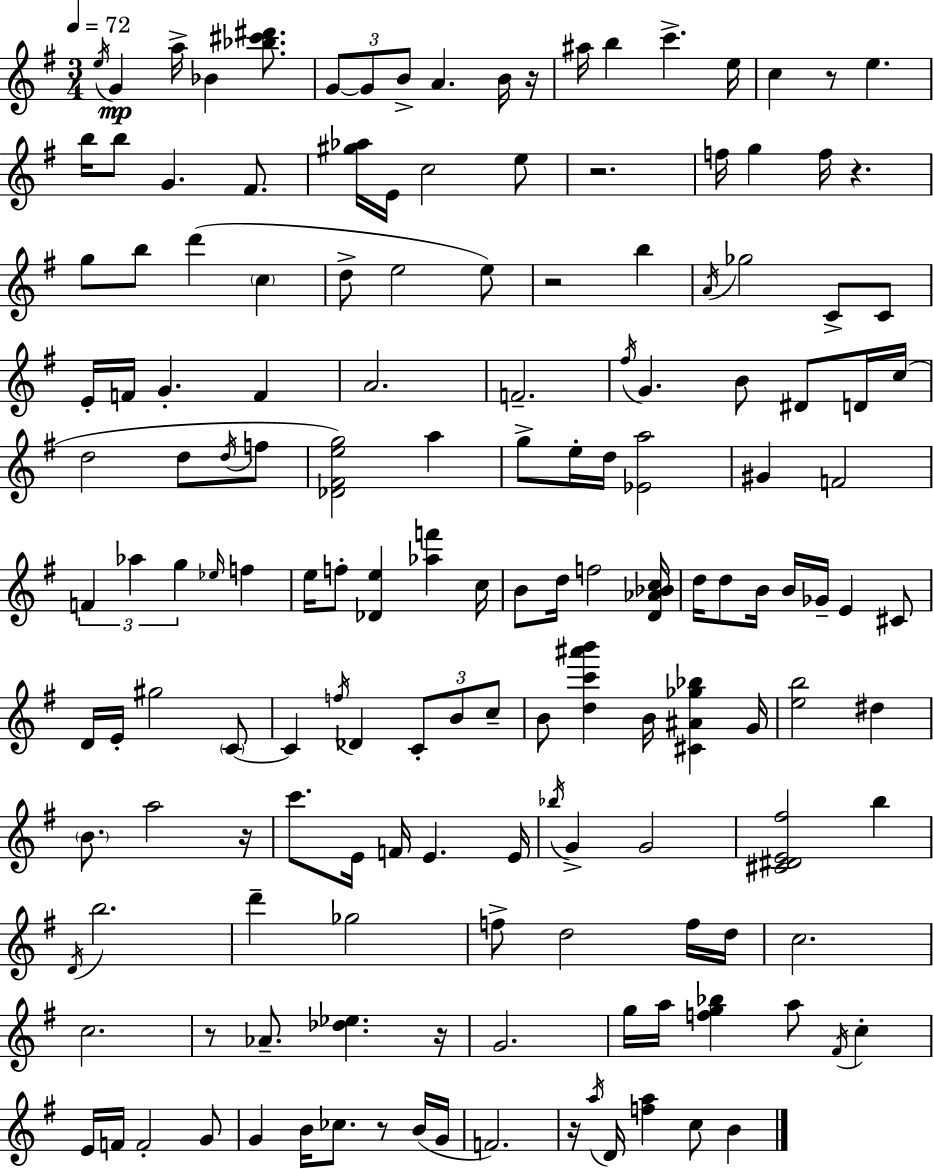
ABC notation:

X:1
T:
M:3/4
L:1/8
Q:1/4=72
K:G
{/e/2} !mp!G2 !accent!a/2 _B2 [_b^c'^d']3/2 | (3G- G !accent!B A3 B/2 z/2 | ^a/2 b2 !accent!c'3 e/2 | c2 z e3 |
b/2 b G3 F3/2 | [^g_a]/2 E/2 c4 e | z6 | =f/2 g2 =f/2 z3 |
g b (d'2 c2 | !accent!d e4 e) | z4 b2 | {/A/2} _g4 !accent!C C |
.E/2 =F/2 .G3 =F2 | A6 | !tenuto!=F6 | {/f/2} G3 B ^D =D/2 (c/2 |
d4 d {/d/2} =f | [_DFeg]4) a2 | !accent!g .e/2 d/2 [_Ea]4 | ^G2 =F4 |
(3=F2 _a2 g2 {_e/2} =f2 | e/2 .=f [_De]2 [_a=f']2 c/2 | B d/2 =f4 [D_A_Bc]/2 | d/2 d B/2 B/2 !tenuto!_G/2 E2 ^C |
D/2 .E/2 ^g4 C- | C2 {/=f/2} _D2 (3.C B !tenuto!c | B [dc'^a'b']2 B/2 [^C^A_g_b]2 =G/2 | [eb]4 ^d2 |
B3/2 a4 z/2 | c'3/2 E/2 =F/2 E3 E/2 | {/_b/2} !accent!G2 G4 | [^C^DEf]4 b2 |
{/D/2} b6 | !tenuto!d'2 _g4 | !accent!=f d4 =f/2 d/2 | c6 |
c6 | z !tenuto!_A3/2 [_d_e]3 z/2 | G6 | g/2 a/2 [=fg_b]2 a {/^F/2} .c2 |
E/2 =F/2 .=F4 G | G2 B/2 _c3/2 z (B/2 G/2 | =F6) | z/2 {/a/2} D/2 [=fa]2 c B2 |]